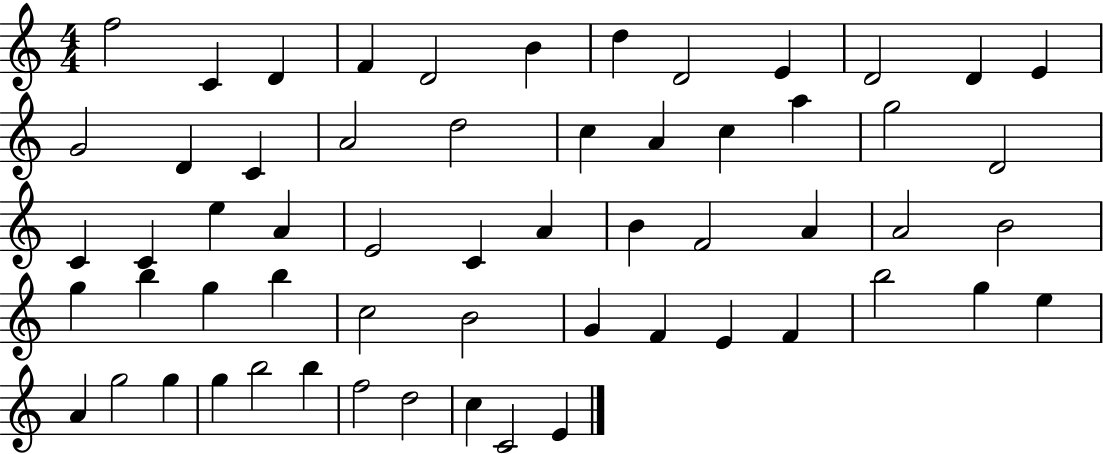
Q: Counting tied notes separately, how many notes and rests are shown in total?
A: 59